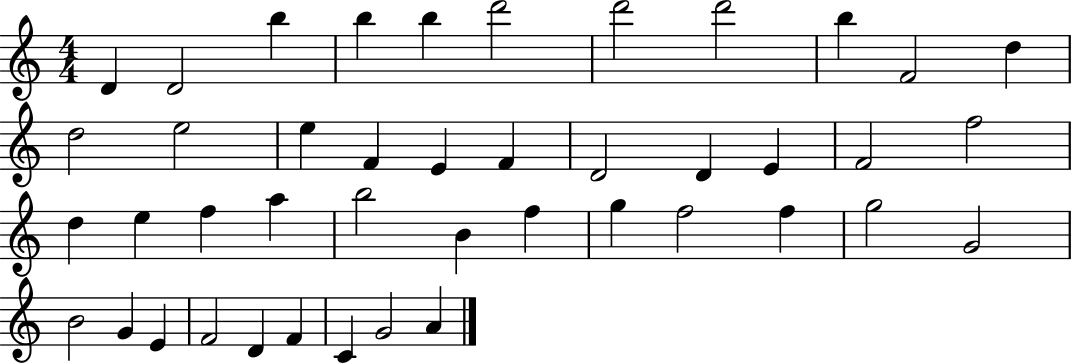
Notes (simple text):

D4/q D4/h B5/q B5/q B5/q D6/h D6/h D6/h B5/q F4/h D5/q D5/h E5/h E5/q F4/q E4/q F4/q D4/h D4/q E4/q F4/h F5/h D5/q E5/q F5/q A5/q B5/h B4/q F5/q G5/q F5/h F5/q G5/h G4/h B4/h G4/q E4/q F4/h D4/q F4/q C4/q G4/h A4/q